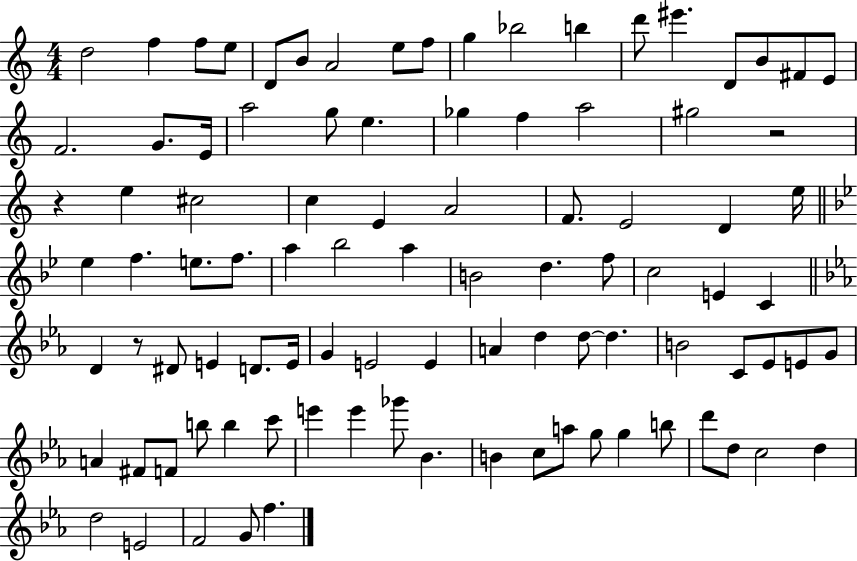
D5/h F5/q F5/e E5/e D4/e B4/e A4/h E5/e F5/e G5/q Bb5/h B5/q D6/e E#6/q. D4/e B4/e F#4/e E4/e F4/h. G4/e. E4/s A5/h G5/e E5/q. Gb5/q F5/q A5/h G#5/h R/h R/q E5/q C#5/h C5/q E4/q A4/h F4/e. E4/h D4/q E5/s Eb5/q F5/q. E5/e. F5/e. A5/q Bb5/h A5/q B4/h D5/q. F5/e C5/h E4/q C4/q D4/q R/e D#4/e E4/q D4/e. E4/s G4/q E4/h E4/q A4/q D5/q D5/e D5/q. B4/h C4/e Eb4/e E4/e G4/e A4/q F#4/e F4/e B5/e B5/q C6/e E6/q E6/q Gb6/e Bb4/q. B4/q C5/e A5/e G5/e G5/q B5/e D6/e D5/e C5/h D5/q D5/h E4/h F4/h G4/e F5/q.